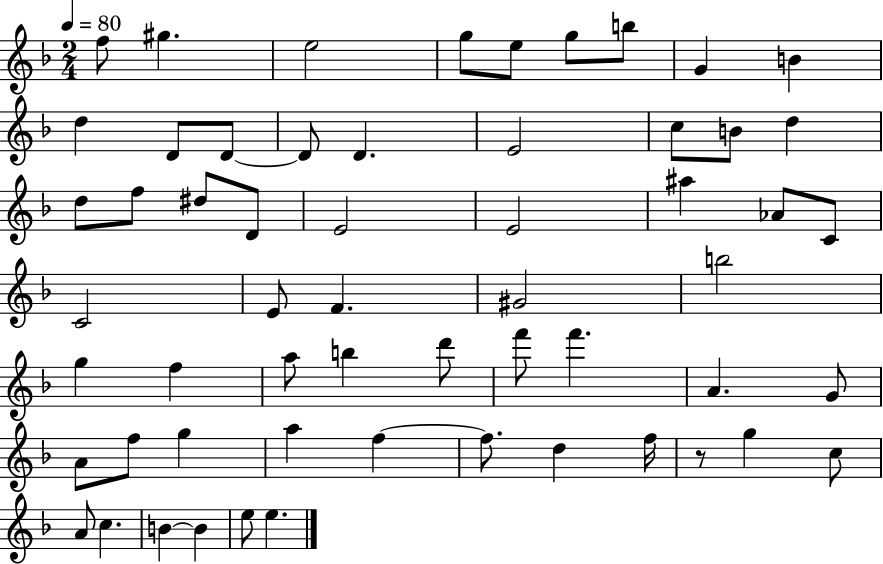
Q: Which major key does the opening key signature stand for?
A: F major